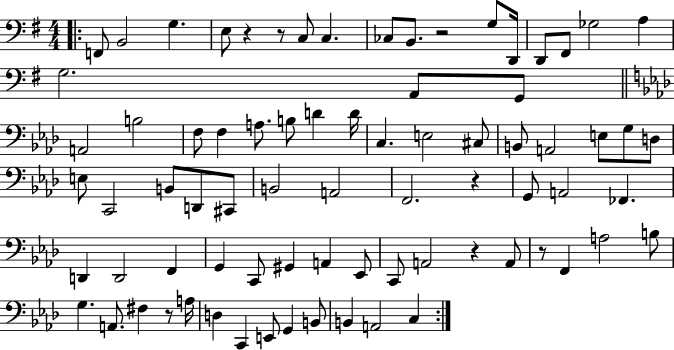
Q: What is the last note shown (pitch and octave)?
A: C3